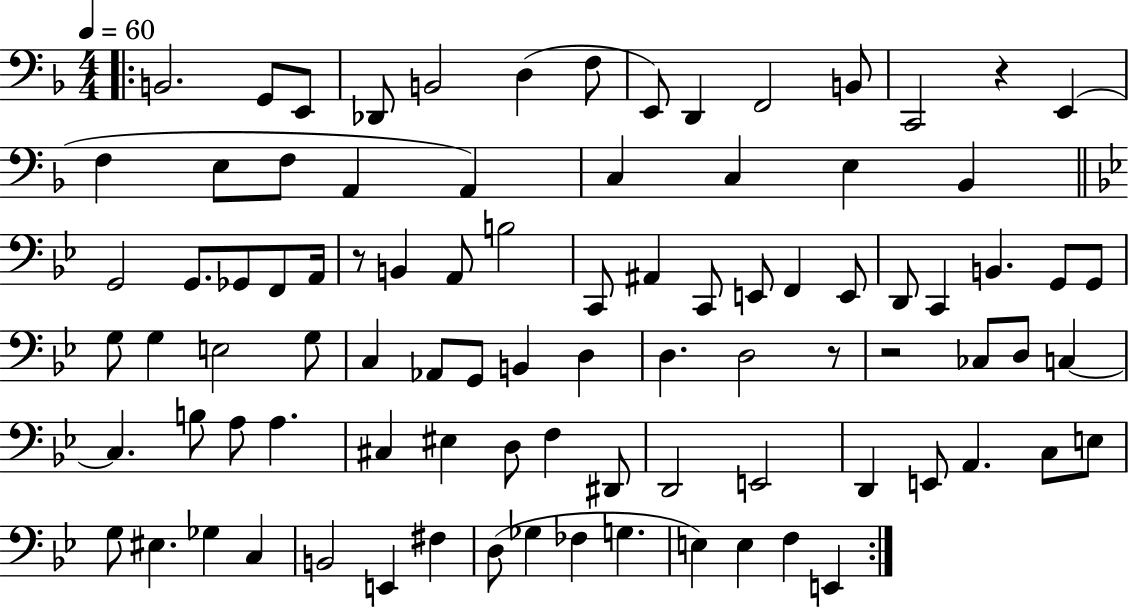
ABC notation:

X:1
T:
M:4/4
L:1/8
Q:1/4=60
K:F clef=bass
|: =B,,6 G,, E,, | _D,, =B,,4 (=D,2 F, | E,,) D,,2 F,,4 =B,, | C,,4 z2 (E,,2 |
F,2 E, F, A,,2 A,,2) | C,2 C,2 E,2 B,,2 ||
K:Gm clef=bass
G,,4 G,,3/2 _G,, F,, A,,/2 | z =B,,2 A,, =B,4 | C,, ^A,,2 C,, =E,, F,,2 =E,, | D,, C,,2 =B,,3 G,, G,, |
G, G,2 =E,4 G, | C,2 _A,, G,, =B,,2 D,2 | D,3 D,4 z | z4 _C, D, =C,2- |
C,3 =B, A, A,3 | ^C,2 ^E,2 D, F,2 ^D,, | D,,4 =E,,4 | D,,2 =E,, A,,3 C, =E, |
G, ^E,3 _G,2 C,2 | =B,,4 =E,,2 ^F,2 | (D, _G,2 _F,2 =G,3 | =E,2) =E,2 F,2 =E,,2 :|